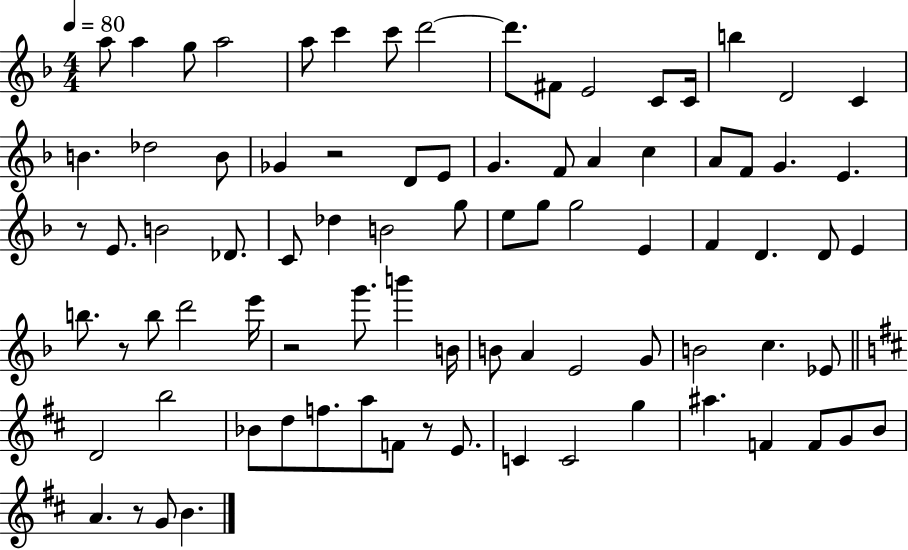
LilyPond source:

{
  \clef treble
  \numericTimeSignature
  \time 4/4
  \key f \major
  \tempo 4 = 80
  a''8 a''4 g''8 a''2 | a''8 c'''4 c'''8 d'''2~ | d'''8. fis'8 e'2 c'8 c'16 | b''4 d'2 c'4 | \break b'4. des''2 b'8 | ges'4 r2 d'8 e'8 | g'4. f'8 a'4 c''4 | a'8 f'8 g'4. e'4. | \break r8 e'8. b'2 des'8. | c'8 des''4 b'2 g''8 | e''8 g''8 g''2 e'4 | f'4 d'4. d'8 e'4 | \break b''8. r8 b''8 d'''2 e'''16 | r2 g'''8. b'''4 b'16 | b'8 a'4 e'2 g'8 | b'2 c''4. ees'8 | \break \bar "||" \break \key b \minor d'2 b''2 | bes'8 d''8 f''8. a''8 f'8 r8 e'8. | c'4 c'2 g''4 | ais''4. f'4 f'8 g'8 b'8 | \break a'4. r8 g'8 b'4. | \bar "|."
}